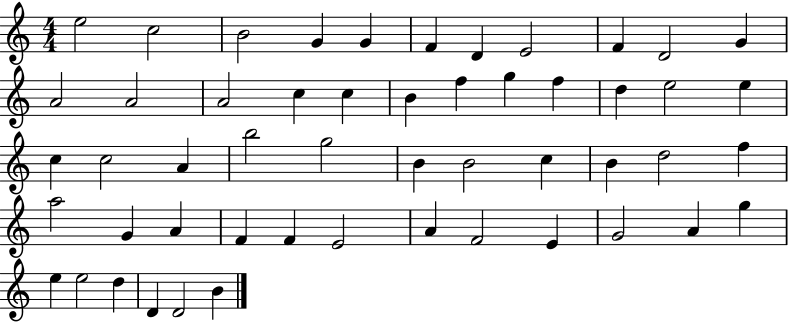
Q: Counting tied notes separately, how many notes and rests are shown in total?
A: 52